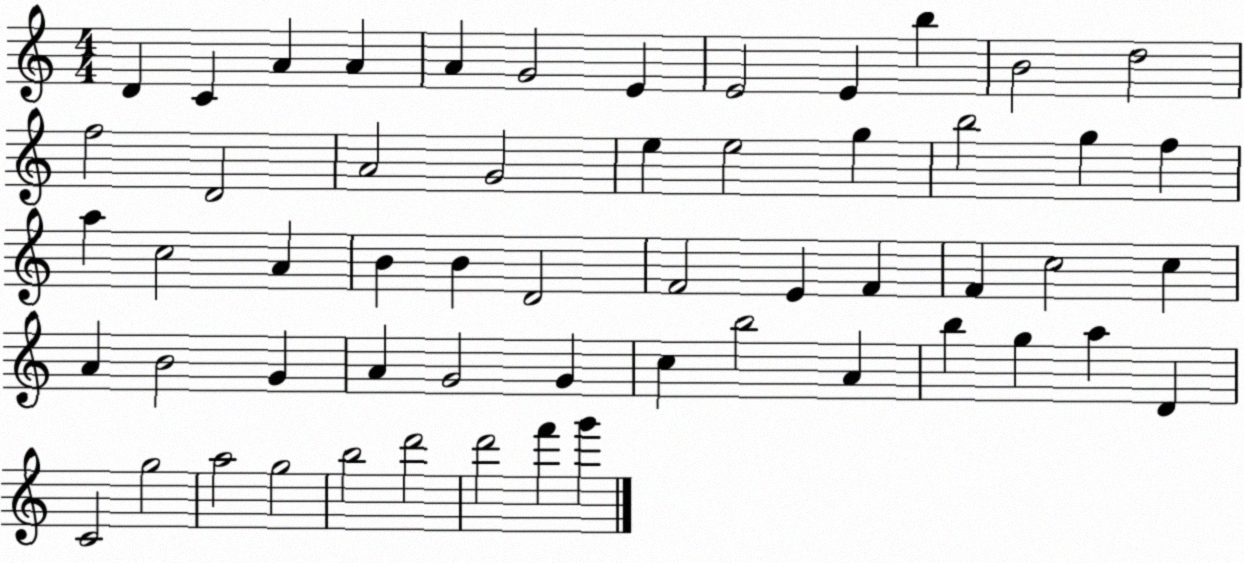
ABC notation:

X:1
T:
M:4/4
L:1/8
K:C
D2 C2 A2 A2 | A2 G4 E2 | E4 E2 b2 | B4 d4 |
f4 D4 | A4 G4 | e2 e4 g2 | b4 g2 f2 |
a2 c4 A2 | B2 B2 D4 | F4 E2 F2 | F2 c4 c2 |
A2 B4 G2 | A2 G4 G2 | c2 b4 A2 | b2 g2 a2 D2 |
C4 g4 | a4 g4 | b4 d'4 | d'4 f'2 g'2 |]